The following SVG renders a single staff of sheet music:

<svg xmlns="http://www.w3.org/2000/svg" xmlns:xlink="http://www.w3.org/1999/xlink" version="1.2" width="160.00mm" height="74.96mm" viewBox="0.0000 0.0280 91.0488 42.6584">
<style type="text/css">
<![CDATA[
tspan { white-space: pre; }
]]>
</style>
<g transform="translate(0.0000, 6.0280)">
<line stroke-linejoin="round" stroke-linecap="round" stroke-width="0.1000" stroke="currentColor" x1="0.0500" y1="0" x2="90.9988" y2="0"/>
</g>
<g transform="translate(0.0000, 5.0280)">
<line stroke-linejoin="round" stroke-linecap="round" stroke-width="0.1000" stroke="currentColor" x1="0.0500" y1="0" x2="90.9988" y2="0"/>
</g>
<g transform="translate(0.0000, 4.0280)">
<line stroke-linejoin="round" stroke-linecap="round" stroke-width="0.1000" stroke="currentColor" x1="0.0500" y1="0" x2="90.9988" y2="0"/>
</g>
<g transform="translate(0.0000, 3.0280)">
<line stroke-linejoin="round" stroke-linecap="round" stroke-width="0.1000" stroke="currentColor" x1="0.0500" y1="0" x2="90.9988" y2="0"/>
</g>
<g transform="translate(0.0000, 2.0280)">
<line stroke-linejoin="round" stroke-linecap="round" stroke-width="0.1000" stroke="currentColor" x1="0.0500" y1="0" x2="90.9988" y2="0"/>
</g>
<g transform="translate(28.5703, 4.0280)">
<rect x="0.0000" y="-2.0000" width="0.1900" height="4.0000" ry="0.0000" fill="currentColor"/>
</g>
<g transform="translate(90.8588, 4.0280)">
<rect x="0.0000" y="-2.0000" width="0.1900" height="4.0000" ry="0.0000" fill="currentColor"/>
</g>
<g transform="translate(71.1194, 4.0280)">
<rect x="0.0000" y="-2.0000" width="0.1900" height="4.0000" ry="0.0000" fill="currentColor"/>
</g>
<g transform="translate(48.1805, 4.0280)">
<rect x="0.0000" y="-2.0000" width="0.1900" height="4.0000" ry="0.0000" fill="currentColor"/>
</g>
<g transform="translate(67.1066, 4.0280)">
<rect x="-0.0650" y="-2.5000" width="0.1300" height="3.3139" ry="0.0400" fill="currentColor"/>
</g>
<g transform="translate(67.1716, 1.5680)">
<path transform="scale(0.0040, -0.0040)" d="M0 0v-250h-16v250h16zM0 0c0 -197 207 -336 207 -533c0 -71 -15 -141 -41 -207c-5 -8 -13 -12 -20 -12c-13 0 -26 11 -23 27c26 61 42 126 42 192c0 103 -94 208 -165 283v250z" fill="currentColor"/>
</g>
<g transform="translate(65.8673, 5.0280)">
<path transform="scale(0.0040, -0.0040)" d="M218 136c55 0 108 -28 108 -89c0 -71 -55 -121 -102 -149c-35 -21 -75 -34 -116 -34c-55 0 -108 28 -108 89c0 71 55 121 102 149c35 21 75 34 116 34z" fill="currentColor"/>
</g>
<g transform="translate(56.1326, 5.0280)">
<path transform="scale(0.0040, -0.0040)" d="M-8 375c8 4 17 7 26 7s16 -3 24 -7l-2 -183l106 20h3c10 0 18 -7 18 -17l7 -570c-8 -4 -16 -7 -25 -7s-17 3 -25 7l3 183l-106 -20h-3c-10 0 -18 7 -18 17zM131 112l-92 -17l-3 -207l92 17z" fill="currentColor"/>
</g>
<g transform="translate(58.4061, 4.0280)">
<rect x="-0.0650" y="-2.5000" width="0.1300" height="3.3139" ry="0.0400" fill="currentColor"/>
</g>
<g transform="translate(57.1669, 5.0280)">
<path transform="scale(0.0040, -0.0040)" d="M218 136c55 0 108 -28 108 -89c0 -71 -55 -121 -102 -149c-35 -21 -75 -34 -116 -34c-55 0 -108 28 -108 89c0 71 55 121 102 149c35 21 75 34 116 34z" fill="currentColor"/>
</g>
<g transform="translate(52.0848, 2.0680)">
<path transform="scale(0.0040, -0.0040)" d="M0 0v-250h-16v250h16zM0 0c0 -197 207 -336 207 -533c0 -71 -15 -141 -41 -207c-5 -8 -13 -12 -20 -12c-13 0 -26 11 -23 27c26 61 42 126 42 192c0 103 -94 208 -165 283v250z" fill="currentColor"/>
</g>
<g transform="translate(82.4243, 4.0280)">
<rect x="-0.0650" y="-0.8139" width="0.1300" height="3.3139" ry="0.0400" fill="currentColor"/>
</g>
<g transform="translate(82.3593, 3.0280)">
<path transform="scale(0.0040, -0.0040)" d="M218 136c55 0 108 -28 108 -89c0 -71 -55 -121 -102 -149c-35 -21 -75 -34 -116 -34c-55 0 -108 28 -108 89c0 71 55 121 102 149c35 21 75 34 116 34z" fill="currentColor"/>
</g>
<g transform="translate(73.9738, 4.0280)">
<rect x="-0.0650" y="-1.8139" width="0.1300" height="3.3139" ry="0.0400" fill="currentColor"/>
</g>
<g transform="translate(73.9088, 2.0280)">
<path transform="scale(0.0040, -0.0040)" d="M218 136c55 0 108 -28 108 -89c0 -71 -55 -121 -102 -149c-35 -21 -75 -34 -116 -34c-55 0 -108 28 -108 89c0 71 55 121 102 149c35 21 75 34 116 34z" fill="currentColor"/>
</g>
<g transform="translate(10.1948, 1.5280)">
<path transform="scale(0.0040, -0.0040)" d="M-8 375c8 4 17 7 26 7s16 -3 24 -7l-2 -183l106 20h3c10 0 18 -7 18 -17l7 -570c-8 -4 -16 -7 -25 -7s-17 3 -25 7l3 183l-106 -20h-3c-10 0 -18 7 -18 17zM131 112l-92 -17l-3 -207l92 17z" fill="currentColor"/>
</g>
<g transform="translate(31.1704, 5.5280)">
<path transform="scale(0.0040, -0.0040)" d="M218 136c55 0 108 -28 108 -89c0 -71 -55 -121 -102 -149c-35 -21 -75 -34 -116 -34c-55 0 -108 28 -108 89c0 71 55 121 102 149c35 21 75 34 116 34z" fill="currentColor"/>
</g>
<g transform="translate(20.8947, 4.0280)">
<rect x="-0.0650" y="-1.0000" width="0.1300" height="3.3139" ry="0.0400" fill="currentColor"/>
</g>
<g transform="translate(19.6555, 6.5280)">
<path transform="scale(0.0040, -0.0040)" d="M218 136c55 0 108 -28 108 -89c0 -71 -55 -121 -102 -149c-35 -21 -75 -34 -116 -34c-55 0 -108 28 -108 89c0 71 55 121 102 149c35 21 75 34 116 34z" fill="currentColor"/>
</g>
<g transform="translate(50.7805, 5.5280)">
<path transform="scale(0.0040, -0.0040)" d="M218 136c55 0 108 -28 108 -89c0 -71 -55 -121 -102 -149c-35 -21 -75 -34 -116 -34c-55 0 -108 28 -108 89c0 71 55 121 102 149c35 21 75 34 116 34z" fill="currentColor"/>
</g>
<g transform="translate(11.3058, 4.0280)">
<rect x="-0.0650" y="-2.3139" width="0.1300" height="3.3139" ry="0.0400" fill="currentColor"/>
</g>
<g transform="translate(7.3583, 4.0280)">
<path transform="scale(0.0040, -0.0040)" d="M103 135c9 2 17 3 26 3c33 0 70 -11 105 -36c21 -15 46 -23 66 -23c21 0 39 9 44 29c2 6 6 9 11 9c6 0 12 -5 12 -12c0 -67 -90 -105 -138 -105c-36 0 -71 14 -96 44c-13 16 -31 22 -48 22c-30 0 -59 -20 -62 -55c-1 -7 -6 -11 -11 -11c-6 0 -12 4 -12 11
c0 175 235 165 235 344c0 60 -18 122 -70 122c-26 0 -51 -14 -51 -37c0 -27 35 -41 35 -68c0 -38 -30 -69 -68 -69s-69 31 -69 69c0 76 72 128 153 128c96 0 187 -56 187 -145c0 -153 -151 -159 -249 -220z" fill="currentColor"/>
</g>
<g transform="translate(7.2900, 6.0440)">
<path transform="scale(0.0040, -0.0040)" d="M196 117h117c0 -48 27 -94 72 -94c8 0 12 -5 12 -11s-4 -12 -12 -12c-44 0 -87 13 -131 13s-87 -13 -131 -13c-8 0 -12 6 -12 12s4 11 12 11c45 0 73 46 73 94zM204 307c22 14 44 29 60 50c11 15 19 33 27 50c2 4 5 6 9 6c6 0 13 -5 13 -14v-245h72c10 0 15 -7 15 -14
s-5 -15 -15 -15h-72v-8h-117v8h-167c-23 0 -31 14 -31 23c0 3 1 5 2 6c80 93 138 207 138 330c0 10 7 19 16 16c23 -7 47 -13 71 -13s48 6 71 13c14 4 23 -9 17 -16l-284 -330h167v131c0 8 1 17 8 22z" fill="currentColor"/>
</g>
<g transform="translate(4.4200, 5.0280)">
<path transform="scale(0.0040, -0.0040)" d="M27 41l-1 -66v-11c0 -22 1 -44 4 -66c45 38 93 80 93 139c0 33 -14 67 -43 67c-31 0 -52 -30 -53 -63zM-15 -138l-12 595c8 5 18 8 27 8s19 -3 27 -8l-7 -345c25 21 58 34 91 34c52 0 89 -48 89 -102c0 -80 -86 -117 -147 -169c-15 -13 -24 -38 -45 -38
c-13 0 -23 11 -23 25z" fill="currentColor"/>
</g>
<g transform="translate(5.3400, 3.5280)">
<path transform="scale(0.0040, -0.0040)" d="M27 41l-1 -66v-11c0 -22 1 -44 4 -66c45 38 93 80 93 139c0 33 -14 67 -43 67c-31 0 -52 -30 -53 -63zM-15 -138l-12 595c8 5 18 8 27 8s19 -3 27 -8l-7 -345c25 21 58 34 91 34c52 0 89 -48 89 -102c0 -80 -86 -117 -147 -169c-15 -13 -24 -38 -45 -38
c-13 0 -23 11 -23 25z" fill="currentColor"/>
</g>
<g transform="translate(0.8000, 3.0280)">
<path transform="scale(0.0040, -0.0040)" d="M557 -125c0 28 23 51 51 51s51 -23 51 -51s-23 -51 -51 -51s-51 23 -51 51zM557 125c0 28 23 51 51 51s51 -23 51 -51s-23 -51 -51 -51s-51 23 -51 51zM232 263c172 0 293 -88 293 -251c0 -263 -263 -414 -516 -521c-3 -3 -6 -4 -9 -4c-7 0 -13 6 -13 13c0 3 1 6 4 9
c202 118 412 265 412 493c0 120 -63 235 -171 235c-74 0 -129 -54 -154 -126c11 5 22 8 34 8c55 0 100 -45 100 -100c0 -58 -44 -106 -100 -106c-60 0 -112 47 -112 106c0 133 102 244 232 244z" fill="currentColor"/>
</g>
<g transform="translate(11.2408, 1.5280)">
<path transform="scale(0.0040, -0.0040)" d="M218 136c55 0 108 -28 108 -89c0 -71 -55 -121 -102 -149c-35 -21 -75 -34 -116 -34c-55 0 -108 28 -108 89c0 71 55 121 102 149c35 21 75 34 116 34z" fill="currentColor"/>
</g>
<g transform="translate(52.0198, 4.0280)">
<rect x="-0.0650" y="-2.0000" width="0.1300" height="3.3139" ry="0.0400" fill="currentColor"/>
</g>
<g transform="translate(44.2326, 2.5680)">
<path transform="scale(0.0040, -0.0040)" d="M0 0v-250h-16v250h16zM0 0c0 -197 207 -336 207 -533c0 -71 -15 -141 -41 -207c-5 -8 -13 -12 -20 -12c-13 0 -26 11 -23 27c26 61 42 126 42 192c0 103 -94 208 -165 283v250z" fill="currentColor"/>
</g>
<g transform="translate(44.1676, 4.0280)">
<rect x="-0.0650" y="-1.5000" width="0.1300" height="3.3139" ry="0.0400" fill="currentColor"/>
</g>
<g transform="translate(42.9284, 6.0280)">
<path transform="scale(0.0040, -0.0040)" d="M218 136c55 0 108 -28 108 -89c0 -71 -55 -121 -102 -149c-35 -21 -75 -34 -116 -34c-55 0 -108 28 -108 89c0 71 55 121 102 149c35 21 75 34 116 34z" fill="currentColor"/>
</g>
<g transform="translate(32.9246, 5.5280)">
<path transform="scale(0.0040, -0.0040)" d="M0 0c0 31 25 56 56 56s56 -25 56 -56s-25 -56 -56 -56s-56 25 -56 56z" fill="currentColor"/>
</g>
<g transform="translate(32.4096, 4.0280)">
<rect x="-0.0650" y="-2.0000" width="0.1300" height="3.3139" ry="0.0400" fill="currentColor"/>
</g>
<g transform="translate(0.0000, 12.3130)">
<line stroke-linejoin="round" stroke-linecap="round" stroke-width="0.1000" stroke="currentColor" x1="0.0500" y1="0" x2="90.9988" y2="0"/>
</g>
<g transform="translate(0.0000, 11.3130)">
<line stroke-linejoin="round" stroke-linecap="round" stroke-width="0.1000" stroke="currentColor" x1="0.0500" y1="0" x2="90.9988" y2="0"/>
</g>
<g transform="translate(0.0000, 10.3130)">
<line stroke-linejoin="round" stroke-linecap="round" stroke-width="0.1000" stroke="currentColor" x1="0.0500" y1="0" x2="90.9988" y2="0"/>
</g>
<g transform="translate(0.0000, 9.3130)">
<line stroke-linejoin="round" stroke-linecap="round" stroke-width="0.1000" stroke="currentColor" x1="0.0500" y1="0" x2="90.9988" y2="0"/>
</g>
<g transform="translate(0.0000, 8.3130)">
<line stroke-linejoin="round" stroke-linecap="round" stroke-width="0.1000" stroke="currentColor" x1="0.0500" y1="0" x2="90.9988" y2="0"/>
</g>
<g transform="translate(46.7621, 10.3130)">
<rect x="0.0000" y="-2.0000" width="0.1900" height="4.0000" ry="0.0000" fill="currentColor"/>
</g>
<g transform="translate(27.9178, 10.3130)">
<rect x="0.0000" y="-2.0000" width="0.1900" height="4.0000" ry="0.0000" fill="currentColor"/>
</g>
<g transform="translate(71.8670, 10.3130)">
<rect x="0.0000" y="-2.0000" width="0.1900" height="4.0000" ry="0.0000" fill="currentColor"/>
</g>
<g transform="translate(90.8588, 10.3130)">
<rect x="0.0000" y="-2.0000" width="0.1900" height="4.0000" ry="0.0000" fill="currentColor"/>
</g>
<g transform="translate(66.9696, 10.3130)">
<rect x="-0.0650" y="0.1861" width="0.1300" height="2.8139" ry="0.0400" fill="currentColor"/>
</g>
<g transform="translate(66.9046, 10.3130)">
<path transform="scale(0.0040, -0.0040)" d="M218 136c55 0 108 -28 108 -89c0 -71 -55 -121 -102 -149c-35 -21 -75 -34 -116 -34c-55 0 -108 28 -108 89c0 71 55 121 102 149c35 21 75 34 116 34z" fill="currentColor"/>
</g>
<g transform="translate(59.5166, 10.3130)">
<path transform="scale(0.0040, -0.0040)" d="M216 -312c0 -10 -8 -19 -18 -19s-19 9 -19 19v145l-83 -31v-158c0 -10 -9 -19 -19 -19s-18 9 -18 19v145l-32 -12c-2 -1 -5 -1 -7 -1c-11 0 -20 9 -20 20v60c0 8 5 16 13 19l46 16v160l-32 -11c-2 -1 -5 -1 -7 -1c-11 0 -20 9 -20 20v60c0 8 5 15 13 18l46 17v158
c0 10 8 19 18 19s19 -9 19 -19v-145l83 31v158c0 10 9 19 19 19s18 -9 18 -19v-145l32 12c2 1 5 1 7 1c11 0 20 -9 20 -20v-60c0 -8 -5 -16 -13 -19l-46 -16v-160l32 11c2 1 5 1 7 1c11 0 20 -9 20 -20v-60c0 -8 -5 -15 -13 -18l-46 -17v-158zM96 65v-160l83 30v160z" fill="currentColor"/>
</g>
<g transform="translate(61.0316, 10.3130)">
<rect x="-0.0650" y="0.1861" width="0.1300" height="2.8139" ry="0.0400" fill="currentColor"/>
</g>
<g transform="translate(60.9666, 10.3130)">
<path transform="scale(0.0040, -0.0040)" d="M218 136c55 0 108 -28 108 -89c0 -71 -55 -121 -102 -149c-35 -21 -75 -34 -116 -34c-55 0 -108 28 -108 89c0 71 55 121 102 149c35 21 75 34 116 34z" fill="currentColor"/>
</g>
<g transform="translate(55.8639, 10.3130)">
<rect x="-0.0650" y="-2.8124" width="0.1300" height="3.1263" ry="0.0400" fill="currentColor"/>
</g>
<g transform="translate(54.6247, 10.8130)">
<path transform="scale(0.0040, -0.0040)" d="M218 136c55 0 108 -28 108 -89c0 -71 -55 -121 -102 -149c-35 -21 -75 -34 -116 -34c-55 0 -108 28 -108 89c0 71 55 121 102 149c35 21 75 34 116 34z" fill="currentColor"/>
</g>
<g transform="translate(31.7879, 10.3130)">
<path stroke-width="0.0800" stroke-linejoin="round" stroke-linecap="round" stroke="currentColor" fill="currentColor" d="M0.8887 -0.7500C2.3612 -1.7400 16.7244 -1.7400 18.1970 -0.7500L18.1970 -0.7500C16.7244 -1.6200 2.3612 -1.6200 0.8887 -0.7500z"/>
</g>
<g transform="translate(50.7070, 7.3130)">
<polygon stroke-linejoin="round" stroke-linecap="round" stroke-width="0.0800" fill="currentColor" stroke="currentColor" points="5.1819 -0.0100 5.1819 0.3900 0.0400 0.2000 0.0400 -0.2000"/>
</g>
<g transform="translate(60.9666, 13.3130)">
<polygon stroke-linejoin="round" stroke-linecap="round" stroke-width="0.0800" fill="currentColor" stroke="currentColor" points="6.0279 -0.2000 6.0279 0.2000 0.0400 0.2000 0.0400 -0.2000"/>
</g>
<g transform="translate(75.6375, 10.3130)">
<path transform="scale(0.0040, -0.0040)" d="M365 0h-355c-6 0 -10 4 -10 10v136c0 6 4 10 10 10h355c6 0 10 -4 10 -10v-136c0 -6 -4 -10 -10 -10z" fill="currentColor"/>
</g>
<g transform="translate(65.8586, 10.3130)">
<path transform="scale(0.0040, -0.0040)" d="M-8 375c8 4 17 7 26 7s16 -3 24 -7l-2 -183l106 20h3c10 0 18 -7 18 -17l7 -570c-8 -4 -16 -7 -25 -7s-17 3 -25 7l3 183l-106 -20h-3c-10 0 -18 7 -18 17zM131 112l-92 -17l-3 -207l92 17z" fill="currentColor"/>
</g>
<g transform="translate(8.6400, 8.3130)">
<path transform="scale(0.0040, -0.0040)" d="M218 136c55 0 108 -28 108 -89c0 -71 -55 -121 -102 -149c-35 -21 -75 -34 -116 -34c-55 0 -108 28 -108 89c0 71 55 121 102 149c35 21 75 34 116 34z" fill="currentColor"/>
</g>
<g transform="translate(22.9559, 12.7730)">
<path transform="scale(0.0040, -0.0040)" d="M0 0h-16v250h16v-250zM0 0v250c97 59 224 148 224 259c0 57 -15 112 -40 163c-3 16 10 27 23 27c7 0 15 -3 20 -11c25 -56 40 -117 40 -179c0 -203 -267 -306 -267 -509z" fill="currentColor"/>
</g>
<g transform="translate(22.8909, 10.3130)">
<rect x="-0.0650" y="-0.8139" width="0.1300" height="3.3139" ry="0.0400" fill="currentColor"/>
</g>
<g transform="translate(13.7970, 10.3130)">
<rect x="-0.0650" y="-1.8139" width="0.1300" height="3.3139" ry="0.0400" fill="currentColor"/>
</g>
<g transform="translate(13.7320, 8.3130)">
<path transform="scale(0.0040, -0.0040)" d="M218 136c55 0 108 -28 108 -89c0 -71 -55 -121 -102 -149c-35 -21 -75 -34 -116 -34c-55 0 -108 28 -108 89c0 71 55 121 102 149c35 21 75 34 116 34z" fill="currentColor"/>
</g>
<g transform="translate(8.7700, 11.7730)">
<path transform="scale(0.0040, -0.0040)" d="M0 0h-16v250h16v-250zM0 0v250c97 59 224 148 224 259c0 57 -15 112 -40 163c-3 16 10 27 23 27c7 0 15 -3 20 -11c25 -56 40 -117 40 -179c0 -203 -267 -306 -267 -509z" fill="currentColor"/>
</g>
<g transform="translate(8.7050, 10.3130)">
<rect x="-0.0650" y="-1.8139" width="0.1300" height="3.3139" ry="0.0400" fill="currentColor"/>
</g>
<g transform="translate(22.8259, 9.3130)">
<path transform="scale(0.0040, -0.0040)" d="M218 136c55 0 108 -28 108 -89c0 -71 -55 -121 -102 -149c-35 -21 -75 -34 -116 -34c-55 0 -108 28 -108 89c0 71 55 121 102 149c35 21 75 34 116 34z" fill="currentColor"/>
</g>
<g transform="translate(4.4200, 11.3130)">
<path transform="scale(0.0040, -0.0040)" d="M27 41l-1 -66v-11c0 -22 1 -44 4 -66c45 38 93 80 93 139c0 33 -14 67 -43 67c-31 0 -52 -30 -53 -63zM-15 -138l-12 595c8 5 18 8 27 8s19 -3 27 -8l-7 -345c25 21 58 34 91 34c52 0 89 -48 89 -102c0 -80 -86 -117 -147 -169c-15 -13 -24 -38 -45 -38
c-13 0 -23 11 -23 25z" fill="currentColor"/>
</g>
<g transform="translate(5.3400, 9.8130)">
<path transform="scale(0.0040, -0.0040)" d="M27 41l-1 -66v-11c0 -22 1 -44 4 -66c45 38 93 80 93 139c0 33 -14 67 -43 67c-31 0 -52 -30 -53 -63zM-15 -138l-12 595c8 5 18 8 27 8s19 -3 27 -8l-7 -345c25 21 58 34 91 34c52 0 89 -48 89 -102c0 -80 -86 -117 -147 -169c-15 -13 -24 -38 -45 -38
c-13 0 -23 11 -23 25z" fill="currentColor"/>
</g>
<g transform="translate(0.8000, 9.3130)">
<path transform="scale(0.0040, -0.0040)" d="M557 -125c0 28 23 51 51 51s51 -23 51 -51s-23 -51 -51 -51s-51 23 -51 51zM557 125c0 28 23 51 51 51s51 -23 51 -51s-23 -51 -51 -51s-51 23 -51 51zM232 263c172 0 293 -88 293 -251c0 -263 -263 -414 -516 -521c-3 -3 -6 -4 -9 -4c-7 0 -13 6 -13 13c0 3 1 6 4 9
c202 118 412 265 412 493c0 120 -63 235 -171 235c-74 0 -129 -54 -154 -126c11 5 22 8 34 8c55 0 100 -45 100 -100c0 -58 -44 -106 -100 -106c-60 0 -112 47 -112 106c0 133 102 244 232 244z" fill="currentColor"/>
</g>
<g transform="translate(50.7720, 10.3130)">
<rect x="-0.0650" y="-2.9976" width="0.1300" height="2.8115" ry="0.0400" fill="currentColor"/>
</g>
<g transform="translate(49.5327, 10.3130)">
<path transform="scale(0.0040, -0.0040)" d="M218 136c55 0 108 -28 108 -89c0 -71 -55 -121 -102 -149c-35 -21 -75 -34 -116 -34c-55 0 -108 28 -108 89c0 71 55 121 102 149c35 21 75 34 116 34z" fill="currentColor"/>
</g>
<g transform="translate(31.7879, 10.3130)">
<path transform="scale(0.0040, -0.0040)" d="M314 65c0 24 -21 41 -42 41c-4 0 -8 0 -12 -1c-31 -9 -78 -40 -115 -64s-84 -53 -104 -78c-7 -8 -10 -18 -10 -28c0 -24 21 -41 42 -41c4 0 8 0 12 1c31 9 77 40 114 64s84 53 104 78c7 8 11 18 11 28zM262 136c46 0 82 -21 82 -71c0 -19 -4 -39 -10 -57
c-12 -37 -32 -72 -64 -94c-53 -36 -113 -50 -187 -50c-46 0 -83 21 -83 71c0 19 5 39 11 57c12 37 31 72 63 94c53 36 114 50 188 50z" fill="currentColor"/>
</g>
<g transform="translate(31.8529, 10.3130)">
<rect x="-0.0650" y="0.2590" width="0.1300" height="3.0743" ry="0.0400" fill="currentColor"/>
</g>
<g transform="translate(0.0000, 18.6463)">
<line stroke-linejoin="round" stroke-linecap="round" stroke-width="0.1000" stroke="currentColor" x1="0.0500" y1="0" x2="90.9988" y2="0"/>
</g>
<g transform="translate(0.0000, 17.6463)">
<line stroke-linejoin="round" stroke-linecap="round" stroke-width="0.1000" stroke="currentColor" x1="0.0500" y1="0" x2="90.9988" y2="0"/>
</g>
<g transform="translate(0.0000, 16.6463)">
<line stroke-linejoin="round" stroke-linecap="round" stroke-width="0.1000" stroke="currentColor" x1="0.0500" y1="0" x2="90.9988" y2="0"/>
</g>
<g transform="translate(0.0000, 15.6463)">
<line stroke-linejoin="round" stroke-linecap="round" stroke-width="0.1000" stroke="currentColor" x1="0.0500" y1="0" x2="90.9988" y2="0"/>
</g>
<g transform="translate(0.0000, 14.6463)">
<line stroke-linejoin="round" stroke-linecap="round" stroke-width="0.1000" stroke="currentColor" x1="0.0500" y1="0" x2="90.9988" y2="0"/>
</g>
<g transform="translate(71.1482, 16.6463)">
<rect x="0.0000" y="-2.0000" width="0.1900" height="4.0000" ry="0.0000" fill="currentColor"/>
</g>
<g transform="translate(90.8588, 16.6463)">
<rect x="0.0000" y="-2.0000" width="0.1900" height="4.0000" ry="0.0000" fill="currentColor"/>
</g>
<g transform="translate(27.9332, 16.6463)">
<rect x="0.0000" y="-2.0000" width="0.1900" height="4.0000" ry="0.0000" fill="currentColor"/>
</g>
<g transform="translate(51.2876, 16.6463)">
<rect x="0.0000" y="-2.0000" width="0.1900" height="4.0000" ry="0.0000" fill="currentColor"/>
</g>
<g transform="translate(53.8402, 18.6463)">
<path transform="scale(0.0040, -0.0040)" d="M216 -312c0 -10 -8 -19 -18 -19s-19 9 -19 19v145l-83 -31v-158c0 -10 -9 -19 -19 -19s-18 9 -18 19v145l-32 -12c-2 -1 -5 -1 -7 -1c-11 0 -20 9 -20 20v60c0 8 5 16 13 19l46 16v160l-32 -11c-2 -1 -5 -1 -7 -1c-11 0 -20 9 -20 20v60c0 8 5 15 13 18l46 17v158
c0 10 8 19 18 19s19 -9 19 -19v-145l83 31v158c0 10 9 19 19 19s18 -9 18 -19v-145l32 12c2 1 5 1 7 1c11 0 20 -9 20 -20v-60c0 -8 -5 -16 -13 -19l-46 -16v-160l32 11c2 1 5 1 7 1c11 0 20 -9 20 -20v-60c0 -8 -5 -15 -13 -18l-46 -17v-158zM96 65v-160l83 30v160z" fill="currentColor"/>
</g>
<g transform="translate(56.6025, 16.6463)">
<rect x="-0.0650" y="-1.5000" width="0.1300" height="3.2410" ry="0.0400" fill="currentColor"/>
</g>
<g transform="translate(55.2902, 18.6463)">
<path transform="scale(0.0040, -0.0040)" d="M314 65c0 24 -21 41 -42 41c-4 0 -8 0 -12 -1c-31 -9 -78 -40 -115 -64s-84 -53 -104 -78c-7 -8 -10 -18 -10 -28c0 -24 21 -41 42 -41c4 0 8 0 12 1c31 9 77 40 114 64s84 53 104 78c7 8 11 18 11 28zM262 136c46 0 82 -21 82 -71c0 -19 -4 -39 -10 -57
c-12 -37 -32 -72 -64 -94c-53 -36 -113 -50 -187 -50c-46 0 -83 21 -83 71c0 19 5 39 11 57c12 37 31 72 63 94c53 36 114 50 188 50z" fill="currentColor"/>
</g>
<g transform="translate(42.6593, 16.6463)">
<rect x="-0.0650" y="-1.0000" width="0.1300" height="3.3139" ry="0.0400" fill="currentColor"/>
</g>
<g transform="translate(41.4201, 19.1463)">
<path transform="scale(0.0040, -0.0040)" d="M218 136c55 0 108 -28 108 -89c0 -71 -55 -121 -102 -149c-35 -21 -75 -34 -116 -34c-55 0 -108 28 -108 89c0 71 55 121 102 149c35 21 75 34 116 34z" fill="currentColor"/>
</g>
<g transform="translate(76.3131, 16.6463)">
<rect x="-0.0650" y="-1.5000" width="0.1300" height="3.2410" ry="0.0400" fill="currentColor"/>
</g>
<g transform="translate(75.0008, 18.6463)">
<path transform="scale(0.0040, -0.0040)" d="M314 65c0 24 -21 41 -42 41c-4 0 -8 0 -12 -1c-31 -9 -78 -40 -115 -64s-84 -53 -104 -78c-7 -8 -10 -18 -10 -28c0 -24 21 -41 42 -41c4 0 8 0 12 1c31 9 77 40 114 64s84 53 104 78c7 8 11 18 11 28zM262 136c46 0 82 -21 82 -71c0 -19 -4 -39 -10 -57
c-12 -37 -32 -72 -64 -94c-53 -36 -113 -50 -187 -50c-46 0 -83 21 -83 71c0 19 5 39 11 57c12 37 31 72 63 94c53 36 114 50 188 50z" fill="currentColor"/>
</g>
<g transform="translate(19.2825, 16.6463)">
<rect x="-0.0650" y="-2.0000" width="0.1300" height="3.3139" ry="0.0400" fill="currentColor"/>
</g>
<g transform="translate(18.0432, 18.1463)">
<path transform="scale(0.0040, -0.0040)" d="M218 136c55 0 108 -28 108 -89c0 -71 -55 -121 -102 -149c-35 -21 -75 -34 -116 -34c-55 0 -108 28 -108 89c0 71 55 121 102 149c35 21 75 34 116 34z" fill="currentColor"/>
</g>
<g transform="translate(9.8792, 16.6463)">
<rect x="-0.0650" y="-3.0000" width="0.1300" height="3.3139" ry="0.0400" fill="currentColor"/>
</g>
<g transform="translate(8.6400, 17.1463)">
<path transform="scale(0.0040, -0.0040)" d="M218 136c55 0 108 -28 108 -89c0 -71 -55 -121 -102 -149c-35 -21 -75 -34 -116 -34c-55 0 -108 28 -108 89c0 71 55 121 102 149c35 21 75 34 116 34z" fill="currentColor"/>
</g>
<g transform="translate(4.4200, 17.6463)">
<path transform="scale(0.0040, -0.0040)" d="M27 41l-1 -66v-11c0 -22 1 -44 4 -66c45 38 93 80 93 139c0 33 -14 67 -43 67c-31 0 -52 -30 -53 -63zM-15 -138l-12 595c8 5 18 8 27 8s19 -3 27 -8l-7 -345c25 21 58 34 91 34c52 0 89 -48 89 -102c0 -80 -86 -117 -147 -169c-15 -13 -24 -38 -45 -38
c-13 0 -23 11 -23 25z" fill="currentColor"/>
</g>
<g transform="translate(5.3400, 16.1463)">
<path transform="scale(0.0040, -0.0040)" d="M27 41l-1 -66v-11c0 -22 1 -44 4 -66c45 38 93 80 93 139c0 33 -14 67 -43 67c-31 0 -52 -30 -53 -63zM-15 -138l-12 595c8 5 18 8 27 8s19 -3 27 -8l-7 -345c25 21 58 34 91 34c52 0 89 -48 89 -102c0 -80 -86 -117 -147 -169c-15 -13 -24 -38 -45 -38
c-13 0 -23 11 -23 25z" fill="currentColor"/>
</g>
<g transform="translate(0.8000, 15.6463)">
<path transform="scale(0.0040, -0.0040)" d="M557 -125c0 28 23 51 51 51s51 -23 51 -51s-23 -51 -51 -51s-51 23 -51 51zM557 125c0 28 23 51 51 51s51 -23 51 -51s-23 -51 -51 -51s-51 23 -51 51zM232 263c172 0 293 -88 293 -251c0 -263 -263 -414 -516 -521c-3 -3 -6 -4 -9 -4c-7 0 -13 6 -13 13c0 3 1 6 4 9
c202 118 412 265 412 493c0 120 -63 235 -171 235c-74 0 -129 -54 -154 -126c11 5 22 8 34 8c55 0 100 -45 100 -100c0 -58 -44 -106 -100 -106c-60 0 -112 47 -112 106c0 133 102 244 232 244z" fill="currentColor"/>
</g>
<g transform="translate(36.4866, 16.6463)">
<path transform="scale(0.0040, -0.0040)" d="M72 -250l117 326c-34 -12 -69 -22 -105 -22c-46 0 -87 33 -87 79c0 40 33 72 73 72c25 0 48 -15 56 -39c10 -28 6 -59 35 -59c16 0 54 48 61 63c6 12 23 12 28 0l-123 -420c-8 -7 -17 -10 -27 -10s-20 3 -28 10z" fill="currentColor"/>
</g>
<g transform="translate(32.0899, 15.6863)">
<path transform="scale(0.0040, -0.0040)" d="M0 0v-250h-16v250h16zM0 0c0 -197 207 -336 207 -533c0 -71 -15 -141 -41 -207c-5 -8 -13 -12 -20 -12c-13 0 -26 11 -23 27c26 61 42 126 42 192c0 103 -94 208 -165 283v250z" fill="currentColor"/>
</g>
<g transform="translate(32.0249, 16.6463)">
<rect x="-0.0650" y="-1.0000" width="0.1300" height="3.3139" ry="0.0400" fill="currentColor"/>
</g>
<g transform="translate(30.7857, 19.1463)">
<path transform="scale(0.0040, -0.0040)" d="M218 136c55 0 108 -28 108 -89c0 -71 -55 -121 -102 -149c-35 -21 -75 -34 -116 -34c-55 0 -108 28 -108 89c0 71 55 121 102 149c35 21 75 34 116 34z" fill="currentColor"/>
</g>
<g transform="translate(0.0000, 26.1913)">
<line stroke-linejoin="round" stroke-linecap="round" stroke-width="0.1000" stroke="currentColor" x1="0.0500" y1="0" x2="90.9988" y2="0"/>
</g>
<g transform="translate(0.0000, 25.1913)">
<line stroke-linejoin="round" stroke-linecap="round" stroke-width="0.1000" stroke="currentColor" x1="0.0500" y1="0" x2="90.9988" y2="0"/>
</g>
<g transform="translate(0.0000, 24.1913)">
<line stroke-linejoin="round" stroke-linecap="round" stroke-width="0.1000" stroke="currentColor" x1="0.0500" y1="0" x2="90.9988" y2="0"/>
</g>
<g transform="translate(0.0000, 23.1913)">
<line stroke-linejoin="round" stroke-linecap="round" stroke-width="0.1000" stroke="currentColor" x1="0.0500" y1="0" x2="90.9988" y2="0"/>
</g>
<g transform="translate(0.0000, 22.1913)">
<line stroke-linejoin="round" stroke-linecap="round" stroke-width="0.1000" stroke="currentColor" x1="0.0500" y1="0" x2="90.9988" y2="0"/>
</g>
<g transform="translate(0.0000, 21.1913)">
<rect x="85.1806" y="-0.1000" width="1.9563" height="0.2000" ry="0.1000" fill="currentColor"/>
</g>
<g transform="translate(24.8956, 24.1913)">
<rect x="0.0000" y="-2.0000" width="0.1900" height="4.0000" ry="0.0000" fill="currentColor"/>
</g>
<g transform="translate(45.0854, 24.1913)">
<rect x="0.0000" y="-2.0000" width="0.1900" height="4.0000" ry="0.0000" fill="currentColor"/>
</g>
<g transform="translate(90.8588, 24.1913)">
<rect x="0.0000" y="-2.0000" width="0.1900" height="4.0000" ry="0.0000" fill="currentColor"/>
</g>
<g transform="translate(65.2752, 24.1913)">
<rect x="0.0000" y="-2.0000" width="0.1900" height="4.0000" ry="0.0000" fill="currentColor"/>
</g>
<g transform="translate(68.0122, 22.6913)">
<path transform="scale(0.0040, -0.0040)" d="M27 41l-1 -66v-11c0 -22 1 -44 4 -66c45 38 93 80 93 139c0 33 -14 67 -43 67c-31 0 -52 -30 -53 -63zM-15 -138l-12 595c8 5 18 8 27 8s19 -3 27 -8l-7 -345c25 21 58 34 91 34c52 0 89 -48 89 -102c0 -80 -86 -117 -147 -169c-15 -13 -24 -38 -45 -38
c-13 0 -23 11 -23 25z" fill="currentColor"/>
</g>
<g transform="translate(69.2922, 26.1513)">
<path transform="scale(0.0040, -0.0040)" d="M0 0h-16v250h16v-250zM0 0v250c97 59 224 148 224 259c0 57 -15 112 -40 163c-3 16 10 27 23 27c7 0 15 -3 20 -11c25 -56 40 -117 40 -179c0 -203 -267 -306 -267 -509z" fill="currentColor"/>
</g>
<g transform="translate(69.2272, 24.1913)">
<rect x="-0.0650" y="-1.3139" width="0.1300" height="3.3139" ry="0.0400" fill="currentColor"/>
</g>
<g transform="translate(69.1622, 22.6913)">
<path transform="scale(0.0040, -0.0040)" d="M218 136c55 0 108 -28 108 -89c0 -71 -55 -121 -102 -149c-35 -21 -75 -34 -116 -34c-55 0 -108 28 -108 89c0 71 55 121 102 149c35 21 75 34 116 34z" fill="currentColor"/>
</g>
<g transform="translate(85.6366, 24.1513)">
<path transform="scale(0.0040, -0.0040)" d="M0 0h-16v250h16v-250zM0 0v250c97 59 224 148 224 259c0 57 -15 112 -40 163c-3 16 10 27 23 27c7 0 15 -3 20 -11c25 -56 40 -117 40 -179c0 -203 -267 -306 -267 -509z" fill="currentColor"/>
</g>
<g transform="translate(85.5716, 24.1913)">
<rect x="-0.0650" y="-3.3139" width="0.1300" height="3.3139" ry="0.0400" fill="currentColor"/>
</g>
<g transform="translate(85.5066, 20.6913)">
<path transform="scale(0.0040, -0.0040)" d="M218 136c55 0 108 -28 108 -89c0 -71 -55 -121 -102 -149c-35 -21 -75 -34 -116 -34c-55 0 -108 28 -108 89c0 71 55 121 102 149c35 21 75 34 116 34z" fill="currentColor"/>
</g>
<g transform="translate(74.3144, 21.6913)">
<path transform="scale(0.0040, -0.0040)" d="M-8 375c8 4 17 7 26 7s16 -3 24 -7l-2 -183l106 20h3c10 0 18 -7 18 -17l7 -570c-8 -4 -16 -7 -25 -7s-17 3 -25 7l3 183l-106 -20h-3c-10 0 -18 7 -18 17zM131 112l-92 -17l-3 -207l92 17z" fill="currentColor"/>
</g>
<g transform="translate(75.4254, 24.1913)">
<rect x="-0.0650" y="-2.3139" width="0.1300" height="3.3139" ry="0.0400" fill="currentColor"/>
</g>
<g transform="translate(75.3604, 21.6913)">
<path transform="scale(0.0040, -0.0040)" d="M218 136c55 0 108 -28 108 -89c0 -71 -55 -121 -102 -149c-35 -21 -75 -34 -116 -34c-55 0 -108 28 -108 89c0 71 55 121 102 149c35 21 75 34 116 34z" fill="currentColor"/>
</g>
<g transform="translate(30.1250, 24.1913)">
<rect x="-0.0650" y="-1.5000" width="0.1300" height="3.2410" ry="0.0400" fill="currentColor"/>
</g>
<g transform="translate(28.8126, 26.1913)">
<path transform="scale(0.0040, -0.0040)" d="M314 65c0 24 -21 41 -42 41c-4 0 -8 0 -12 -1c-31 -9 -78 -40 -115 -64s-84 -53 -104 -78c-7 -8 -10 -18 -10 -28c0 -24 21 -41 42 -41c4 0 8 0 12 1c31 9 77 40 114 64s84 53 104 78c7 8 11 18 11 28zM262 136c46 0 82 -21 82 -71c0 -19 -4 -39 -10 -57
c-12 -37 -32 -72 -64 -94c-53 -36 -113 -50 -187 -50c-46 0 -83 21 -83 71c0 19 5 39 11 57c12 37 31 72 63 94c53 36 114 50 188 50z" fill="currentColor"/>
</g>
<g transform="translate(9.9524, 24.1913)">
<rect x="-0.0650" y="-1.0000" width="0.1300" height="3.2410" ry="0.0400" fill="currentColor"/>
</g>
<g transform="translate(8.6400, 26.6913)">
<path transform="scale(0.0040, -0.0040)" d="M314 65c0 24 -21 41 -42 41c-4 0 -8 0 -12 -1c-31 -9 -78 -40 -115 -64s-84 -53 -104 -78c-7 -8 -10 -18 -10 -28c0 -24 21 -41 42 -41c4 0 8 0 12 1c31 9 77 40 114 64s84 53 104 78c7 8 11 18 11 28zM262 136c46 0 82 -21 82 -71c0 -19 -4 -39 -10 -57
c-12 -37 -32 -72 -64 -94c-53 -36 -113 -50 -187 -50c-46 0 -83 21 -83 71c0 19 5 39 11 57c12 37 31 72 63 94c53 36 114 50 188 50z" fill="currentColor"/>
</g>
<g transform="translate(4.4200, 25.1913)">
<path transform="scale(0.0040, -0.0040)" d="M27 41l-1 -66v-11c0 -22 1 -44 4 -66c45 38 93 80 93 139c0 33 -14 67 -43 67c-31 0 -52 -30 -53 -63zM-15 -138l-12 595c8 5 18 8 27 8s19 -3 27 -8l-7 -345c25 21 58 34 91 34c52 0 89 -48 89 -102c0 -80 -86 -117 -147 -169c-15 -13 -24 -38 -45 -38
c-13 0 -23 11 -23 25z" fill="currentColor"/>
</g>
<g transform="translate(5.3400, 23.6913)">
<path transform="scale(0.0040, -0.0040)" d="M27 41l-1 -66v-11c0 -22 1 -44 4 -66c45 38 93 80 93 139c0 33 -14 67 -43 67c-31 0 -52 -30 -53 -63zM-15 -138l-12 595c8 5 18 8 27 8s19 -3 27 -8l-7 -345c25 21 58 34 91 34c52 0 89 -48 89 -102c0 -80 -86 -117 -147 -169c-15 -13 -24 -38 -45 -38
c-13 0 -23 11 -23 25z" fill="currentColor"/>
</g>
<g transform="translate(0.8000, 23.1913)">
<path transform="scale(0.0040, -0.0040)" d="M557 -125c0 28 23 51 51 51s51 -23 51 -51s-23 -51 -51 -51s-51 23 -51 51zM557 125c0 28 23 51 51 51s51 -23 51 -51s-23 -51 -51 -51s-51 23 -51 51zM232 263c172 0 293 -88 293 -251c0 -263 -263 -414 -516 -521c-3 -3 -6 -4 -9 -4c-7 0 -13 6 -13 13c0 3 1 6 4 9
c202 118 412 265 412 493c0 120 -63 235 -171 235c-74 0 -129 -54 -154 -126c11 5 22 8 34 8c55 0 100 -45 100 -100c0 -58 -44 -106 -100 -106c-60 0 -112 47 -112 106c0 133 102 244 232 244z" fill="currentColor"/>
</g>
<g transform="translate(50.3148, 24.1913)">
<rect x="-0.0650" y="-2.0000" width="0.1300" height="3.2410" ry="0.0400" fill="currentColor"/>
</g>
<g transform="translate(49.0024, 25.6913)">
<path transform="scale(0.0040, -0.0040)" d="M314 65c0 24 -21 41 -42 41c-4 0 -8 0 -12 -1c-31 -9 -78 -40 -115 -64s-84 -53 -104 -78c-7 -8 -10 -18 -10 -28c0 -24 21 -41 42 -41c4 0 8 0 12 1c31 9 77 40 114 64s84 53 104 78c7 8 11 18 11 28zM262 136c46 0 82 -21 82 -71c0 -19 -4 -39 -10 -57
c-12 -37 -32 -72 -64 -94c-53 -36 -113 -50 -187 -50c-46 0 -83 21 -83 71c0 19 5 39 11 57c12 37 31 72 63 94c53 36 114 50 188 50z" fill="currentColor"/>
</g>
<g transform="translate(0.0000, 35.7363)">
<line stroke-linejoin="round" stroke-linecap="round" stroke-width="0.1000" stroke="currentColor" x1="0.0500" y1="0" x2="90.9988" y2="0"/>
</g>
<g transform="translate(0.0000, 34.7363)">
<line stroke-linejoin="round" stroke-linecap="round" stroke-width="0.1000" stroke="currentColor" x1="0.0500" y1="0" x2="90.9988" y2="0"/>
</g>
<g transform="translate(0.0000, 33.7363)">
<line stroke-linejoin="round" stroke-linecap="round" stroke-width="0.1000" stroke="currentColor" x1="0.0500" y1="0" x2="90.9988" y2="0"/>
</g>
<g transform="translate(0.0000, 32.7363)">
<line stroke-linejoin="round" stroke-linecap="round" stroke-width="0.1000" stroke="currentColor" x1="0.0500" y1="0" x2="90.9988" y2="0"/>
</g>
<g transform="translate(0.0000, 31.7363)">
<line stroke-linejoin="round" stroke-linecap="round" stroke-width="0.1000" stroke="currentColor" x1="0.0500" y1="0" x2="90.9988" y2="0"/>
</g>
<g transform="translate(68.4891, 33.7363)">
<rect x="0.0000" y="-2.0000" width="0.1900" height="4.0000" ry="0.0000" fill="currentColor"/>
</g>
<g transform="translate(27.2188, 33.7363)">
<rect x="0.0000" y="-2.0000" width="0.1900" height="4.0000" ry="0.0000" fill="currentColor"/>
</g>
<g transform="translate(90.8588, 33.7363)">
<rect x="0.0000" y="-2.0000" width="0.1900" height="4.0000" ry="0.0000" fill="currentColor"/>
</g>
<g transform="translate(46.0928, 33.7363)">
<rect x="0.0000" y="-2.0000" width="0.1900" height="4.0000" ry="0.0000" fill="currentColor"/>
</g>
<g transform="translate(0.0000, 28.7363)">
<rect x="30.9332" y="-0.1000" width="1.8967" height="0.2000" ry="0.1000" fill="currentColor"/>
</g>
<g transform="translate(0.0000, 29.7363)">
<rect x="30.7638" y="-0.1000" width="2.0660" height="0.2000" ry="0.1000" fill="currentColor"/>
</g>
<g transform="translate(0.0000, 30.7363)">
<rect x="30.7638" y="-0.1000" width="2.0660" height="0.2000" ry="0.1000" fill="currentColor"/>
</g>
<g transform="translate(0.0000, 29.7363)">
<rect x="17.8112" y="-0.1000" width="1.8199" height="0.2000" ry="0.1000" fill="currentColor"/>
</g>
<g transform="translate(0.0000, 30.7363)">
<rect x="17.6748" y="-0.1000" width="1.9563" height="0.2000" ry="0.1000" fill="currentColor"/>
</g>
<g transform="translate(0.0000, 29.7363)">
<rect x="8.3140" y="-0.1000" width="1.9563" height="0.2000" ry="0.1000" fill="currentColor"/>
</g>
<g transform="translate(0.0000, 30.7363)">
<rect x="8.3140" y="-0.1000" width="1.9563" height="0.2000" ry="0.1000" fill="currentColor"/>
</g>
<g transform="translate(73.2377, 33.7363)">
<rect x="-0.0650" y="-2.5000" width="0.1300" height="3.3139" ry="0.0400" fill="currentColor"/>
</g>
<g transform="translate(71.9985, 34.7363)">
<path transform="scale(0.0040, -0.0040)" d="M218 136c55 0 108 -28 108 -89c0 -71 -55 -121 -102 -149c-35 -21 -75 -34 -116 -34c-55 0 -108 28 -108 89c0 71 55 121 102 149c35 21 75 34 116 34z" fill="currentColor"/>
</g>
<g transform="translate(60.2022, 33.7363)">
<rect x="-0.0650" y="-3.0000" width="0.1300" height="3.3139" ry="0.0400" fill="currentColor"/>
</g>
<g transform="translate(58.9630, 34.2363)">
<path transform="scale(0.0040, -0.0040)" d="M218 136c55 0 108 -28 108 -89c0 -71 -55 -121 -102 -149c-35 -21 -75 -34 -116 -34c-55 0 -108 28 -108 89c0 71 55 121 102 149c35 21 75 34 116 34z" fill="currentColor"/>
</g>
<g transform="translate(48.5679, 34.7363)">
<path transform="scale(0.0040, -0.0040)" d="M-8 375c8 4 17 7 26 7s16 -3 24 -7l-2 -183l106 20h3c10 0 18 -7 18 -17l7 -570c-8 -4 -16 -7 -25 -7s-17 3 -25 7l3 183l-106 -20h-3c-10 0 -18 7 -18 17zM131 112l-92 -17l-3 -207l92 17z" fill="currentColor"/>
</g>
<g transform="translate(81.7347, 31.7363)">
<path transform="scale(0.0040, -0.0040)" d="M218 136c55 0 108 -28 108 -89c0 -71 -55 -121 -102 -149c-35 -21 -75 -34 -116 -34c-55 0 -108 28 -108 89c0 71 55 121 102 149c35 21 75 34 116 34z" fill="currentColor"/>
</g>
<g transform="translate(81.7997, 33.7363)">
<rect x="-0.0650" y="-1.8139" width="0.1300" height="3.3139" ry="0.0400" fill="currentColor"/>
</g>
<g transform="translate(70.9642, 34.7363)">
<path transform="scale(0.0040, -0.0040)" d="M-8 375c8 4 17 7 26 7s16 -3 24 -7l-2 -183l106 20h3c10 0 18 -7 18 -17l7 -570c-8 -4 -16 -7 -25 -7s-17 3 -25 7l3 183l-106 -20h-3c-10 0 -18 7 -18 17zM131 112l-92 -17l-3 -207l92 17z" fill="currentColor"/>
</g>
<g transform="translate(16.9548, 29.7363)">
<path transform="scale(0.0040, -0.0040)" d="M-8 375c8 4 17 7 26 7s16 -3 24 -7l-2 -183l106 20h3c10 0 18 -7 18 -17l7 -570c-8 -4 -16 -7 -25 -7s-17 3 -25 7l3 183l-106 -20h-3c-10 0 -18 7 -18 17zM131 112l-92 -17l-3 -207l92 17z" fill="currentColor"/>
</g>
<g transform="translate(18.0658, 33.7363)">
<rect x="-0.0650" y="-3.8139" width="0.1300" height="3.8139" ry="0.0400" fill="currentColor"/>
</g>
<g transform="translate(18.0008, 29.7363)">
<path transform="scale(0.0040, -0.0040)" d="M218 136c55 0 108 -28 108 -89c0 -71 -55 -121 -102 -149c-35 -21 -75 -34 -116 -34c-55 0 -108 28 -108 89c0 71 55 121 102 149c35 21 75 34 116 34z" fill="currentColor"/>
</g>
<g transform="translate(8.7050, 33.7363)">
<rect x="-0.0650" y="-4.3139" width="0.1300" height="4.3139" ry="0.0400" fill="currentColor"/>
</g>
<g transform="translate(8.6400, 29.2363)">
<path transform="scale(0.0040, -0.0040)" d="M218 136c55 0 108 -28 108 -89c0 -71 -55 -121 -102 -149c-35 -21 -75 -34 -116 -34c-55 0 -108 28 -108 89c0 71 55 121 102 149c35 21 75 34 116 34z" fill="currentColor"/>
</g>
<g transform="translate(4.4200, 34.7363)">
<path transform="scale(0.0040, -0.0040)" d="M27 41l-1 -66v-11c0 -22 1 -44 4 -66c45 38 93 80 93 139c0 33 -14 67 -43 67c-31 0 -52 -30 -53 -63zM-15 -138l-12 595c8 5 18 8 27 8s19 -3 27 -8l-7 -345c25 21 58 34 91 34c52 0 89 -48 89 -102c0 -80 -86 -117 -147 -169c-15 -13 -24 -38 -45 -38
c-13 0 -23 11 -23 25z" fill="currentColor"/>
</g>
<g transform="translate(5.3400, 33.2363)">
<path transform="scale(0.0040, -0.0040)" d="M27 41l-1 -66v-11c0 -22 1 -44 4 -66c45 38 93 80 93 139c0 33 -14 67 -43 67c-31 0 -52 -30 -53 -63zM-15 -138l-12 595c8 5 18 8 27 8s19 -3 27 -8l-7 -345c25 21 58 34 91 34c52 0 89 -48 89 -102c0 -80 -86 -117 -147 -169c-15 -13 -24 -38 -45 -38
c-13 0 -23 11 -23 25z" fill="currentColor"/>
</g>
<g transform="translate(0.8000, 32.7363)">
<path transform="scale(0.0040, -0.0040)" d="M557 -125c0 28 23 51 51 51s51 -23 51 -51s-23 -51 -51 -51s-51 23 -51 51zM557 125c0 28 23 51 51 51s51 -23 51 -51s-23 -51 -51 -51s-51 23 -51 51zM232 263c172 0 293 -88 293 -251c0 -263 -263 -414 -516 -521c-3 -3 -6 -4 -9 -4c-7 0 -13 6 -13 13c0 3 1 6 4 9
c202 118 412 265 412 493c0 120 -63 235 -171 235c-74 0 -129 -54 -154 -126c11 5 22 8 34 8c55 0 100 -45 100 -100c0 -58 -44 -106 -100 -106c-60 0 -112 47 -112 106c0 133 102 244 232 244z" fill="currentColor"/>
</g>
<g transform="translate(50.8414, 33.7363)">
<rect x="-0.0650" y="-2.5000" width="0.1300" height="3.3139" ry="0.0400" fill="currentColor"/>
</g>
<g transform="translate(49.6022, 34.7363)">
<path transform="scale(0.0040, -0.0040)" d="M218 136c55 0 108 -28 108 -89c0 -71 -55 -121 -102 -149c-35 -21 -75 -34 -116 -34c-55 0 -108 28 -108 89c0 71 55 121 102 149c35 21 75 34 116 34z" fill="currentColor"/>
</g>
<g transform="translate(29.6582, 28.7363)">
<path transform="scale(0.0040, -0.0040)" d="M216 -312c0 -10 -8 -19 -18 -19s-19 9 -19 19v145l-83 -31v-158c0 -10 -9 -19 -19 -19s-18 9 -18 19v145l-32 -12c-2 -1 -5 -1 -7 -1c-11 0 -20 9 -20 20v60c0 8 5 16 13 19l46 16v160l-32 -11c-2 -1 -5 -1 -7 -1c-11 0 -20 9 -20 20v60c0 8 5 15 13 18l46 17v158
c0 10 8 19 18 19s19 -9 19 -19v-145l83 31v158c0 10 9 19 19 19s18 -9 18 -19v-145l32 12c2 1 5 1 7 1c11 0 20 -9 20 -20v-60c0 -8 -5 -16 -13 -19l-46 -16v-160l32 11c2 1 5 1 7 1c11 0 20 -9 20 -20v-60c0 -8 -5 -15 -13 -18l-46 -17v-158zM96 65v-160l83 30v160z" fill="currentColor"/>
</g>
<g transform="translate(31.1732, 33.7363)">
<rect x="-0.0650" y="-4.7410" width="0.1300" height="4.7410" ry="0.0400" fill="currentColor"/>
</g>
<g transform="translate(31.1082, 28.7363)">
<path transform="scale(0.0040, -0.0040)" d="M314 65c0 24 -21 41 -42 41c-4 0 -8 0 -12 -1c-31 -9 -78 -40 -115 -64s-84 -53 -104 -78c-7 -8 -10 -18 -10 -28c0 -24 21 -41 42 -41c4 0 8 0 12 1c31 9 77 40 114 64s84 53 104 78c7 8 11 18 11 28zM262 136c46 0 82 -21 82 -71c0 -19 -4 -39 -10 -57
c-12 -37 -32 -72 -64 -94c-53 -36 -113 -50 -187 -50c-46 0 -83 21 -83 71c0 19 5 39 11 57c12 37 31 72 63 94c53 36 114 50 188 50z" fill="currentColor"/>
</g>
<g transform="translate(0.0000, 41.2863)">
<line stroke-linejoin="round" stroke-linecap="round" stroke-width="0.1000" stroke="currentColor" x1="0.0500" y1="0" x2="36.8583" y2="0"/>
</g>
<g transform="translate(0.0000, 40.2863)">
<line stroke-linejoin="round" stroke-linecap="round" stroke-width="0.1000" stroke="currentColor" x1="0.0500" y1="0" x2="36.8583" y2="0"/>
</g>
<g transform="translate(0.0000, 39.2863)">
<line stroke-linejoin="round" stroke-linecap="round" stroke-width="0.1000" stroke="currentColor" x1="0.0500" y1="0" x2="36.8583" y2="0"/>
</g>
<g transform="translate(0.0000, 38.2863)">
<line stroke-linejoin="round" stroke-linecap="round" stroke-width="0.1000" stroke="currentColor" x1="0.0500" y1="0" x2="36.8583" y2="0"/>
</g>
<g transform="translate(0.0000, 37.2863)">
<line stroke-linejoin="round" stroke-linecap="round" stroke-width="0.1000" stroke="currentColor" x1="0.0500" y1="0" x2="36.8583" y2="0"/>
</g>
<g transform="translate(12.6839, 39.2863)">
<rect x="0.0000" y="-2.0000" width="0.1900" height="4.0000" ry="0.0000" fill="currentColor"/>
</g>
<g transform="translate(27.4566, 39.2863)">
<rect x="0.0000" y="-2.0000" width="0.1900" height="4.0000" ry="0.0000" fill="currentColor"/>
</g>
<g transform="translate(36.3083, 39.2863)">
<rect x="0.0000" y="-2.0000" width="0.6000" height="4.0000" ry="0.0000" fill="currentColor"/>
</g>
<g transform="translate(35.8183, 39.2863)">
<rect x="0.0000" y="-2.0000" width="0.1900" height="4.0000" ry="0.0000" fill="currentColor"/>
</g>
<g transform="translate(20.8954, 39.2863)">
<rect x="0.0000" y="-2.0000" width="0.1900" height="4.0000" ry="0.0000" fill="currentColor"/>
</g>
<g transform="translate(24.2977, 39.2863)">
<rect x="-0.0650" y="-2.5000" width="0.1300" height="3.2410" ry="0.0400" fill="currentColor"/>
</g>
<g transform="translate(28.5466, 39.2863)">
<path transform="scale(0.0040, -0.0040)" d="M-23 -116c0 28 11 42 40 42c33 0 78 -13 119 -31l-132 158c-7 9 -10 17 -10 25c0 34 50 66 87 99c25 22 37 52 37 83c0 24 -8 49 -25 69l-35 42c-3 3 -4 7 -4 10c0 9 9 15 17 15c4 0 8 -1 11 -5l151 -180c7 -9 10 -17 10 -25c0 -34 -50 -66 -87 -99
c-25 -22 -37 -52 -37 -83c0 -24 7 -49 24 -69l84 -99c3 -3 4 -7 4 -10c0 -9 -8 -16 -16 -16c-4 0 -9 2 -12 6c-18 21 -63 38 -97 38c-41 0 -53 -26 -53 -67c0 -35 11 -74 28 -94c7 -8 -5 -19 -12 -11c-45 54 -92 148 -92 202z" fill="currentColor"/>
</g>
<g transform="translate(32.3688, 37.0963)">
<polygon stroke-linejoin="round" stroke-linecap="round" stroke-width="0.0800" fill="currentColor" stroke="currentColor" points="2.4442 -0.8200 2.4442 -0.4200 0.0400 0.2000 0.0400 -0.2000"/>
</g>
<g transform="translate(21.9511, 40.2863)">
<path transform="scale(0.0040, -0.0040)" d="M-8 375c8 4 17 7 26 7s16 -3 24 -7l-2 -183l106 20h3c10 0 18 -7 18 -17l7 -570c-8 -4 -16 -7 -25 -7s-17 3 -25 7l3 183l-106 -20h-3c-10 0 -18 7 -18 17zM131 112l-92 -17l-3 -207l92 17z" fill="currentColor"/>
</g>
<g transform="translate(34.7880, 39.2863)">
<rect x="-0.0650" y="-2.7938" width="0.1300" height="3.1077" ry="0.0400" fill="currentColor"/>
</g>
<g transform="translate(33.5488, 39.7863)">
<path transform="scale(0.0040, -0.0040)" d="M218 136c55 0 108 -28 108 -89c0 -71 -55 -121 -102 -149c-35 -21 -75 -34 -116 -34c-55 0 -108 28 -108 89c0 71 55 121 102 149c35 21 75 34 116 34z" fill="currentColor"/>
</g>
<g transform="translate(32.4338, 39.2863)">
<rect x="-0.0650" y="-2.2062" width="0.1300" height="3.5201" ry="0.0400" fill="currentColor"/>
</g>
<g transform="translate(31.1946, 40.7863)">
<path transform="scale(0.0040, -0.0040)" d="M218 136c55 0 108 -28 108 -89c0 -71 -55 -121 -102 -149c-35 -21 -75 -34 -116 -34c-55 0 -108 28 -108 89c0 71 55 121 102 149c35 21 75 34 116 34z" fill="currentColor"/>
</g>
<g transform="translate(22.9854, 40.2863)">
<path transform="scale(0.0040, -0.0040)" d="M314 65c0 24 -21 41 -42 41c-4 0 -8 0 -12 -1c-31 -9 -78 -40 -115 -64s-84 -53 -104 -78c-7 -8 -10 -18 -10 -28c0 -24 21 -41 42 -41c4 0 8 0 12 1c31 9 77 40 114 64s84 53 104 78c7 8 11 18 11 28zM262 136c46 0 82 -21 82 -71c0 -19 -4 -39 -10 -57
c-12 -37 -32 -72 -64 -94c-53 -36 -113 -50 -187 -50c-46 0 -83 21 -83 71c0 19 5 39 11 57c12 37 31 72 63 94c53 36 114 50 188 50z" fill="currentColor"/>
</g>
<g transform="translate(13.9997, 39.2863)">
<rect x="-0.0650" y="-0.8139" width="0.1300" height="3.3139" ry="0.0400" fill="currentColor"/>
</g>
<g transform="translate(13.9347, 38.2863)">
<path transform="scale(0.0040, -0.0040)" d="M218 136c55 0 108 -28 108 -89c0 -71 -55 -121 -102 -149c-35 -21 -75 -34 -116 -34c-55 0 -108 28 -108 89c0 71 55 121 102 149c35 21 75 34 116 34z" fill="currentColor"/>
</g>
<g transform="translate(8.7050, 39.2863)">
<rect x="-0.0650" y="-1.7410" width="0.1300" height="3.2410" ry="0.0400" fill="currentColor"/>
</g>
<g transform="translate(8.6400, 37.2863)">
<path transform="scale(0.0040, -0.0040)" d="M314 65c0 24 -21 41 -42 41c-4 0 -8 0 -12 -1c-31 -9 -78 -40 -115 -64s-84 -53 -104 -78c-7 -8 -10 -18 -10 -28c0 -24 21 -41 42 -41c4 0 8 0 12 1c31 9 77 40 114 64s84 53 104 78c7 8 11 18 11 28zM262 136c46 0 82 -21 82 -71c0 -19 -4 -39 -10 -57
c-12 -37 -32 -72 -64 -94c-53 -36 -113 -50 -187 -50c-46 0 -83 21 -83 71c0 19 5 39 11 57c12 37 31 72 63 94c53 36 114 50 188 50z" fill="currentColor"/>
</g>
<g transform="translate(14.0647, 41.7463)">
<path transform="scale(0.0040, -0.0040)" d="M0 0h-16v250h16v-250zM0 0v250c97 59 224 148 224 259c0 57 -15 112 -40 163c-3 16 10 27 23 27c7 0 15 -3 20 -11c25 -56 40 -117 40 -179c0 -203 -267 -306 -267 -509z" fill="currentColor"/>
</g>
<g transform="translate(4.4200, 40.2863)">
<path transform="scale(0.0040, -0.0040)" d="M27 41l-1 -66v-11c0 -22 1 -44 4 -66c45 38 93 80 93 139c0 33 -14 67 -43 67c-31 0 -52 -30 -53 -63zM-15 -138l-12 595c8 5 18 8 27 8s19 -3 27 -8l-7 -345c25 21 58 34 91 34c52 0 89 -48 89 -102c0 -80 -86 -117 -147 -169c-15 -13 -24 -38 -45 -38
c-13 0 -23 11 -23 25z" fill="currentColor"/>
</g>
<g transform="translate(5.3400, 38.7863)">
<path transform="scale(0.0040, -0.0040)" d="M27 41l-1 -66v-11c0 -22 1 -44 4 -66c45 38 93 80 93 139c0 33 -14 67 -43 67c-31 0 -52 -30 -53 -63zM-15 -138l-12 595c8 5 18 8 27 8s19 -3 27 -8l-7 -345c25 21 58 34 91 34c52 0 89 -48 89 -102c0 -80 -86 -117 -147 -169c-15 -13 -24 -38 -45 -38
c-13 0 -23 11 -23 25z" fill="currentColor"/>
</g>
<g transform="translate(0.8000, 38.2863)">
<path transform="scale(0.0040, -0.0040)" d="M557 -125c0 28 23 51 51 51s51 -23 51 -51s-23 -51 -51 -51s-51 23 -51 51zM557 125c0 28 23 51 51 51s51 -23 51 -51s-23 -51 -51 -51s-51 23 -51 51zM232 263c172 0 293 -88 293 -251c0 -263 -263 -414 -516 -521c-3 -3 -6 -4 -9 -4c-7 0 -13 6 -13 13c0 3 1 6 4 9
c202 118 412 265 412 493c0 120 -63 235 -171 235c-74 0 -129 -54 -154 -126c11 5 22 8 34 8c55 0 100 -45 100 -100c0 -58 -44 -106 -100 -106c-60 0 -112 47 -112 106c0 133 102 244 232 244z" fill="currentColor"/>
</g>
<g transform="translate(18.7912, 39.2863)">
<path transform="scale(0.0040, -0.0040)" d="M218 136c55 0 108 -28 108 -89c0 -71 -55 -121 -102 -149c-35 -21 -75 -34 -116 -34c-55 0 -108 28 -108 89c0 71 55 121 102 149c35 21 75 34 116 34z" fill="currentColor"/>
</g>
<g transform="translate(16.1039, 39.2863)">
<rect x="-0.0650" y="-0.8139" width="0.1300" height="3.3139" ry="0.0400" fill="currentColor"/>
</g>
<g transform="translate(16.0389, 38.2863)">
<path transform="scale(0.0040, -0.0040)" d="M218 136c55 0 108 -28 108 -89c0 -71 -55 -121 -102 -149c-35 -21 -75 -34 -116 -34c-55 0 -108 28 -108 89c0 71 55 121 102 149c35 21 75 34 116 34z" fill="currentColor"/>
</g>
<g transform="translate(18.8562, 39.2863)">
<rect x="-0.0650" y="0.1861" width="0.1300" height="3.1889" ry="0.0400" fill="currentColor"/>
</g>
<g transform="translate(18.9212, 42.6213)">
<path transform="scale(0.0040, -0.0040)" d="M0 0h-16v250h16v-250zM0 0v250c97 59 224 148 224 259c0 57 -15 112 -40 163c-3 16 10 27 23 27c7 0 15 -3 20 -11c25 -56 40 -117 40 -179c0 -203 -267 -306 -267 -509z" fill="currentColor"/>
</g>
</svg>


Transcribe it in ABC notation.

X:1
T:
M:2/4
L:1/8
K:Bb clef=bass
=B,2 F,,2 | A,,3 G,, | A,, =B,,2 =B,, | A,2 F,2 |
A, A,2 F, | D,4- | D, C, ^D, =D, | z4 |
C,2 A,,2 | F,, z F,,2 | ^G,,4 | G,,4 |
F,,4 | G,,4 | A,,4 | _G, =B,2 D |
F2 =E2 | ^G4 | =B,,2 C,2 | =B,,2 A,2 |
A,4 | F, F,2 D, | =B,,4 | z2 A,, C, |]